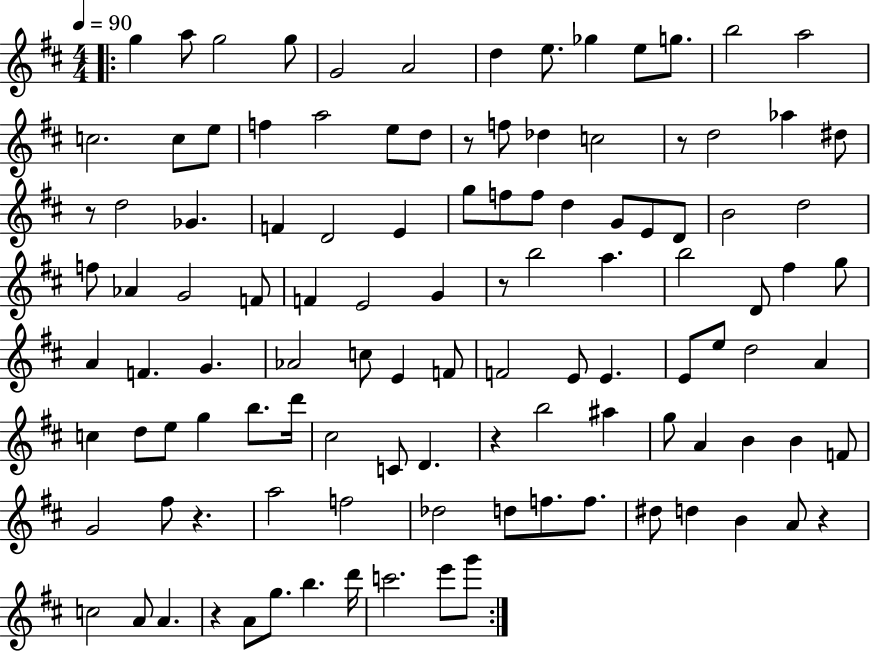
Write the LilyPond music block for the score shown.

{
  \clef treble
  \numericTimeSignature
  \time 4/4
  \key d \major
  \tempo 4 = 90
  \repeat volta 2 { \bar ".|:" g''4 a''8 g''2 g''8 | g'2 a'2 | d''4 e''8. ges''4 e''8 g''8. | b''2 a''2 | \break c''2. c''8 e''8 | f''4 a''2 e''8 d''8 | r8 f''8 des''4 c''2 | r8 d''2 aes''4 dis''8 | \break r8 d''2 ges'4. | f'4 d'2 e'4 | g''8 f''8 f''8 d''4 g'8 e'8 d'8 | b'2 d''2 | \break f''8 aes'4 g'2 f'8 | f'4 e'2 g'4 | r8 b''2 a''4. | b''2 d'8 fis''4 g''8 | \break a'4 f'4. g'4. | aes'2 c''8 e'4 f'8 | f'2 e'8 e'4. | e'8 e''8 d''2 a'4 | \break c''4 d''8 e''8 g''4 b''8. d'''16 | cis''2 c'8 d'4. | r4 b''2 ais''4 | g''8 a'4 b'4 b'4 f'8 | \break g'2 fis''8 r4. | a''2 f''2 | des''2 d''8 f''8. f''8. | dis''8 d''4 b'4 a'8 r4 | \break c''2 a'8 a'4. | r4 a'8 g''8. b''4. d'''16 | c'''2. e'''8 g'''8 | }
}